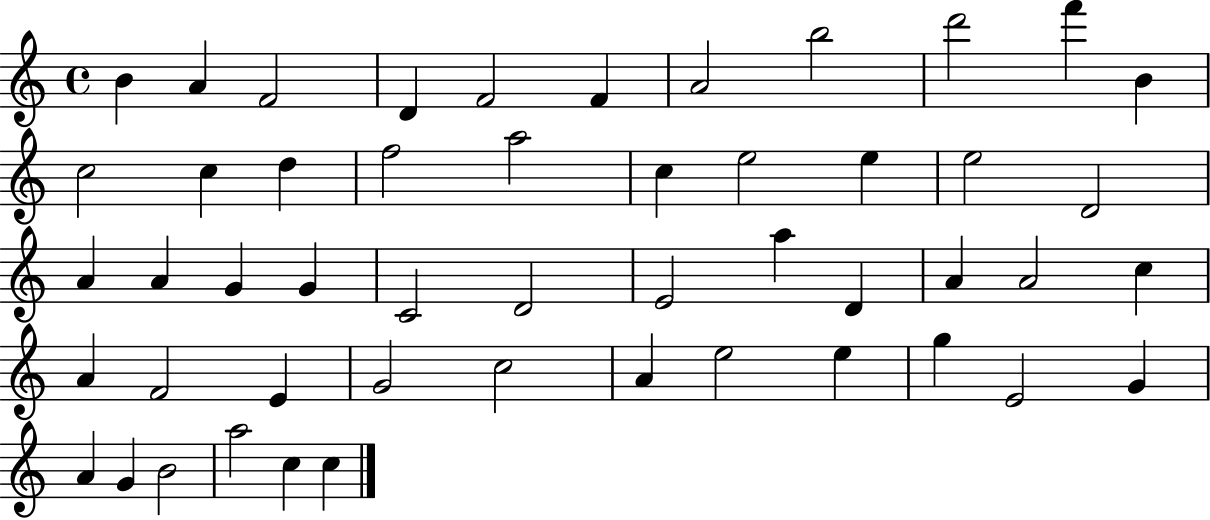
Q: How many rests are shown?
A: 0